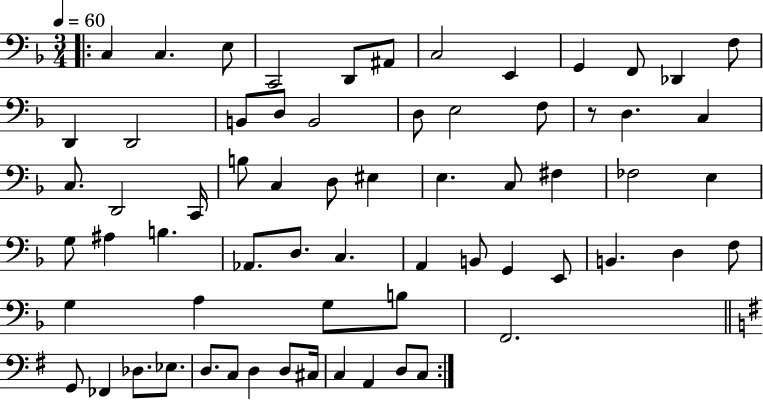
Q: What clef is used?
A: bass